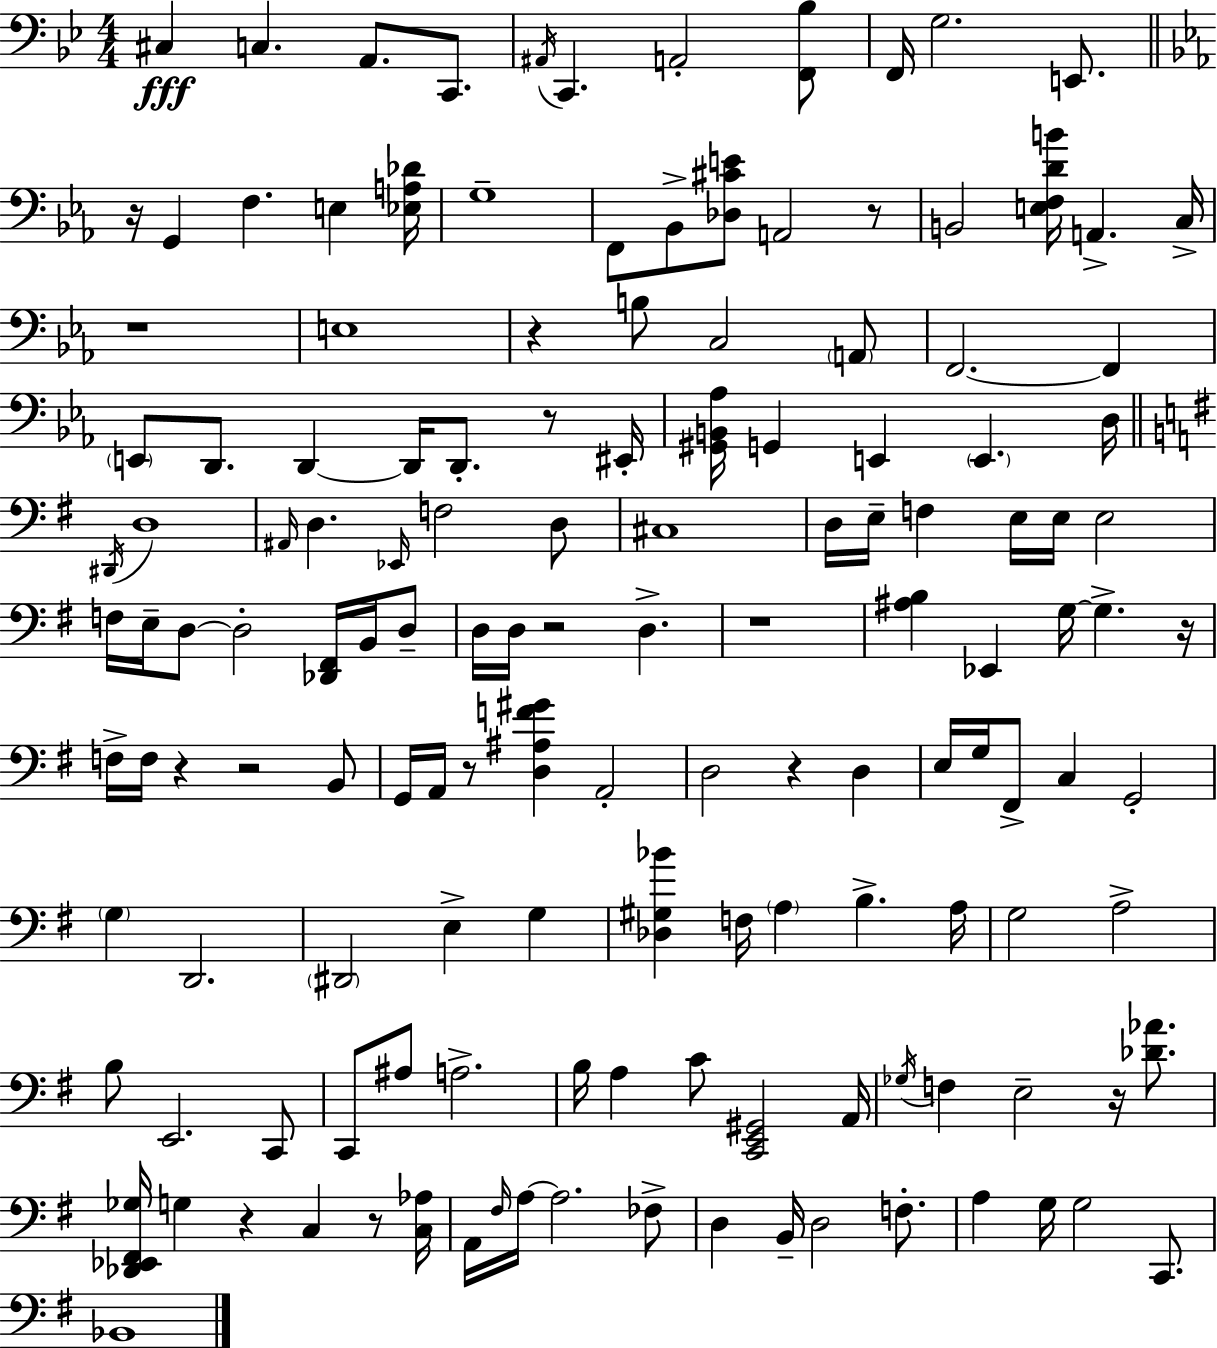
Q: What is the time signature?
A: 4/4